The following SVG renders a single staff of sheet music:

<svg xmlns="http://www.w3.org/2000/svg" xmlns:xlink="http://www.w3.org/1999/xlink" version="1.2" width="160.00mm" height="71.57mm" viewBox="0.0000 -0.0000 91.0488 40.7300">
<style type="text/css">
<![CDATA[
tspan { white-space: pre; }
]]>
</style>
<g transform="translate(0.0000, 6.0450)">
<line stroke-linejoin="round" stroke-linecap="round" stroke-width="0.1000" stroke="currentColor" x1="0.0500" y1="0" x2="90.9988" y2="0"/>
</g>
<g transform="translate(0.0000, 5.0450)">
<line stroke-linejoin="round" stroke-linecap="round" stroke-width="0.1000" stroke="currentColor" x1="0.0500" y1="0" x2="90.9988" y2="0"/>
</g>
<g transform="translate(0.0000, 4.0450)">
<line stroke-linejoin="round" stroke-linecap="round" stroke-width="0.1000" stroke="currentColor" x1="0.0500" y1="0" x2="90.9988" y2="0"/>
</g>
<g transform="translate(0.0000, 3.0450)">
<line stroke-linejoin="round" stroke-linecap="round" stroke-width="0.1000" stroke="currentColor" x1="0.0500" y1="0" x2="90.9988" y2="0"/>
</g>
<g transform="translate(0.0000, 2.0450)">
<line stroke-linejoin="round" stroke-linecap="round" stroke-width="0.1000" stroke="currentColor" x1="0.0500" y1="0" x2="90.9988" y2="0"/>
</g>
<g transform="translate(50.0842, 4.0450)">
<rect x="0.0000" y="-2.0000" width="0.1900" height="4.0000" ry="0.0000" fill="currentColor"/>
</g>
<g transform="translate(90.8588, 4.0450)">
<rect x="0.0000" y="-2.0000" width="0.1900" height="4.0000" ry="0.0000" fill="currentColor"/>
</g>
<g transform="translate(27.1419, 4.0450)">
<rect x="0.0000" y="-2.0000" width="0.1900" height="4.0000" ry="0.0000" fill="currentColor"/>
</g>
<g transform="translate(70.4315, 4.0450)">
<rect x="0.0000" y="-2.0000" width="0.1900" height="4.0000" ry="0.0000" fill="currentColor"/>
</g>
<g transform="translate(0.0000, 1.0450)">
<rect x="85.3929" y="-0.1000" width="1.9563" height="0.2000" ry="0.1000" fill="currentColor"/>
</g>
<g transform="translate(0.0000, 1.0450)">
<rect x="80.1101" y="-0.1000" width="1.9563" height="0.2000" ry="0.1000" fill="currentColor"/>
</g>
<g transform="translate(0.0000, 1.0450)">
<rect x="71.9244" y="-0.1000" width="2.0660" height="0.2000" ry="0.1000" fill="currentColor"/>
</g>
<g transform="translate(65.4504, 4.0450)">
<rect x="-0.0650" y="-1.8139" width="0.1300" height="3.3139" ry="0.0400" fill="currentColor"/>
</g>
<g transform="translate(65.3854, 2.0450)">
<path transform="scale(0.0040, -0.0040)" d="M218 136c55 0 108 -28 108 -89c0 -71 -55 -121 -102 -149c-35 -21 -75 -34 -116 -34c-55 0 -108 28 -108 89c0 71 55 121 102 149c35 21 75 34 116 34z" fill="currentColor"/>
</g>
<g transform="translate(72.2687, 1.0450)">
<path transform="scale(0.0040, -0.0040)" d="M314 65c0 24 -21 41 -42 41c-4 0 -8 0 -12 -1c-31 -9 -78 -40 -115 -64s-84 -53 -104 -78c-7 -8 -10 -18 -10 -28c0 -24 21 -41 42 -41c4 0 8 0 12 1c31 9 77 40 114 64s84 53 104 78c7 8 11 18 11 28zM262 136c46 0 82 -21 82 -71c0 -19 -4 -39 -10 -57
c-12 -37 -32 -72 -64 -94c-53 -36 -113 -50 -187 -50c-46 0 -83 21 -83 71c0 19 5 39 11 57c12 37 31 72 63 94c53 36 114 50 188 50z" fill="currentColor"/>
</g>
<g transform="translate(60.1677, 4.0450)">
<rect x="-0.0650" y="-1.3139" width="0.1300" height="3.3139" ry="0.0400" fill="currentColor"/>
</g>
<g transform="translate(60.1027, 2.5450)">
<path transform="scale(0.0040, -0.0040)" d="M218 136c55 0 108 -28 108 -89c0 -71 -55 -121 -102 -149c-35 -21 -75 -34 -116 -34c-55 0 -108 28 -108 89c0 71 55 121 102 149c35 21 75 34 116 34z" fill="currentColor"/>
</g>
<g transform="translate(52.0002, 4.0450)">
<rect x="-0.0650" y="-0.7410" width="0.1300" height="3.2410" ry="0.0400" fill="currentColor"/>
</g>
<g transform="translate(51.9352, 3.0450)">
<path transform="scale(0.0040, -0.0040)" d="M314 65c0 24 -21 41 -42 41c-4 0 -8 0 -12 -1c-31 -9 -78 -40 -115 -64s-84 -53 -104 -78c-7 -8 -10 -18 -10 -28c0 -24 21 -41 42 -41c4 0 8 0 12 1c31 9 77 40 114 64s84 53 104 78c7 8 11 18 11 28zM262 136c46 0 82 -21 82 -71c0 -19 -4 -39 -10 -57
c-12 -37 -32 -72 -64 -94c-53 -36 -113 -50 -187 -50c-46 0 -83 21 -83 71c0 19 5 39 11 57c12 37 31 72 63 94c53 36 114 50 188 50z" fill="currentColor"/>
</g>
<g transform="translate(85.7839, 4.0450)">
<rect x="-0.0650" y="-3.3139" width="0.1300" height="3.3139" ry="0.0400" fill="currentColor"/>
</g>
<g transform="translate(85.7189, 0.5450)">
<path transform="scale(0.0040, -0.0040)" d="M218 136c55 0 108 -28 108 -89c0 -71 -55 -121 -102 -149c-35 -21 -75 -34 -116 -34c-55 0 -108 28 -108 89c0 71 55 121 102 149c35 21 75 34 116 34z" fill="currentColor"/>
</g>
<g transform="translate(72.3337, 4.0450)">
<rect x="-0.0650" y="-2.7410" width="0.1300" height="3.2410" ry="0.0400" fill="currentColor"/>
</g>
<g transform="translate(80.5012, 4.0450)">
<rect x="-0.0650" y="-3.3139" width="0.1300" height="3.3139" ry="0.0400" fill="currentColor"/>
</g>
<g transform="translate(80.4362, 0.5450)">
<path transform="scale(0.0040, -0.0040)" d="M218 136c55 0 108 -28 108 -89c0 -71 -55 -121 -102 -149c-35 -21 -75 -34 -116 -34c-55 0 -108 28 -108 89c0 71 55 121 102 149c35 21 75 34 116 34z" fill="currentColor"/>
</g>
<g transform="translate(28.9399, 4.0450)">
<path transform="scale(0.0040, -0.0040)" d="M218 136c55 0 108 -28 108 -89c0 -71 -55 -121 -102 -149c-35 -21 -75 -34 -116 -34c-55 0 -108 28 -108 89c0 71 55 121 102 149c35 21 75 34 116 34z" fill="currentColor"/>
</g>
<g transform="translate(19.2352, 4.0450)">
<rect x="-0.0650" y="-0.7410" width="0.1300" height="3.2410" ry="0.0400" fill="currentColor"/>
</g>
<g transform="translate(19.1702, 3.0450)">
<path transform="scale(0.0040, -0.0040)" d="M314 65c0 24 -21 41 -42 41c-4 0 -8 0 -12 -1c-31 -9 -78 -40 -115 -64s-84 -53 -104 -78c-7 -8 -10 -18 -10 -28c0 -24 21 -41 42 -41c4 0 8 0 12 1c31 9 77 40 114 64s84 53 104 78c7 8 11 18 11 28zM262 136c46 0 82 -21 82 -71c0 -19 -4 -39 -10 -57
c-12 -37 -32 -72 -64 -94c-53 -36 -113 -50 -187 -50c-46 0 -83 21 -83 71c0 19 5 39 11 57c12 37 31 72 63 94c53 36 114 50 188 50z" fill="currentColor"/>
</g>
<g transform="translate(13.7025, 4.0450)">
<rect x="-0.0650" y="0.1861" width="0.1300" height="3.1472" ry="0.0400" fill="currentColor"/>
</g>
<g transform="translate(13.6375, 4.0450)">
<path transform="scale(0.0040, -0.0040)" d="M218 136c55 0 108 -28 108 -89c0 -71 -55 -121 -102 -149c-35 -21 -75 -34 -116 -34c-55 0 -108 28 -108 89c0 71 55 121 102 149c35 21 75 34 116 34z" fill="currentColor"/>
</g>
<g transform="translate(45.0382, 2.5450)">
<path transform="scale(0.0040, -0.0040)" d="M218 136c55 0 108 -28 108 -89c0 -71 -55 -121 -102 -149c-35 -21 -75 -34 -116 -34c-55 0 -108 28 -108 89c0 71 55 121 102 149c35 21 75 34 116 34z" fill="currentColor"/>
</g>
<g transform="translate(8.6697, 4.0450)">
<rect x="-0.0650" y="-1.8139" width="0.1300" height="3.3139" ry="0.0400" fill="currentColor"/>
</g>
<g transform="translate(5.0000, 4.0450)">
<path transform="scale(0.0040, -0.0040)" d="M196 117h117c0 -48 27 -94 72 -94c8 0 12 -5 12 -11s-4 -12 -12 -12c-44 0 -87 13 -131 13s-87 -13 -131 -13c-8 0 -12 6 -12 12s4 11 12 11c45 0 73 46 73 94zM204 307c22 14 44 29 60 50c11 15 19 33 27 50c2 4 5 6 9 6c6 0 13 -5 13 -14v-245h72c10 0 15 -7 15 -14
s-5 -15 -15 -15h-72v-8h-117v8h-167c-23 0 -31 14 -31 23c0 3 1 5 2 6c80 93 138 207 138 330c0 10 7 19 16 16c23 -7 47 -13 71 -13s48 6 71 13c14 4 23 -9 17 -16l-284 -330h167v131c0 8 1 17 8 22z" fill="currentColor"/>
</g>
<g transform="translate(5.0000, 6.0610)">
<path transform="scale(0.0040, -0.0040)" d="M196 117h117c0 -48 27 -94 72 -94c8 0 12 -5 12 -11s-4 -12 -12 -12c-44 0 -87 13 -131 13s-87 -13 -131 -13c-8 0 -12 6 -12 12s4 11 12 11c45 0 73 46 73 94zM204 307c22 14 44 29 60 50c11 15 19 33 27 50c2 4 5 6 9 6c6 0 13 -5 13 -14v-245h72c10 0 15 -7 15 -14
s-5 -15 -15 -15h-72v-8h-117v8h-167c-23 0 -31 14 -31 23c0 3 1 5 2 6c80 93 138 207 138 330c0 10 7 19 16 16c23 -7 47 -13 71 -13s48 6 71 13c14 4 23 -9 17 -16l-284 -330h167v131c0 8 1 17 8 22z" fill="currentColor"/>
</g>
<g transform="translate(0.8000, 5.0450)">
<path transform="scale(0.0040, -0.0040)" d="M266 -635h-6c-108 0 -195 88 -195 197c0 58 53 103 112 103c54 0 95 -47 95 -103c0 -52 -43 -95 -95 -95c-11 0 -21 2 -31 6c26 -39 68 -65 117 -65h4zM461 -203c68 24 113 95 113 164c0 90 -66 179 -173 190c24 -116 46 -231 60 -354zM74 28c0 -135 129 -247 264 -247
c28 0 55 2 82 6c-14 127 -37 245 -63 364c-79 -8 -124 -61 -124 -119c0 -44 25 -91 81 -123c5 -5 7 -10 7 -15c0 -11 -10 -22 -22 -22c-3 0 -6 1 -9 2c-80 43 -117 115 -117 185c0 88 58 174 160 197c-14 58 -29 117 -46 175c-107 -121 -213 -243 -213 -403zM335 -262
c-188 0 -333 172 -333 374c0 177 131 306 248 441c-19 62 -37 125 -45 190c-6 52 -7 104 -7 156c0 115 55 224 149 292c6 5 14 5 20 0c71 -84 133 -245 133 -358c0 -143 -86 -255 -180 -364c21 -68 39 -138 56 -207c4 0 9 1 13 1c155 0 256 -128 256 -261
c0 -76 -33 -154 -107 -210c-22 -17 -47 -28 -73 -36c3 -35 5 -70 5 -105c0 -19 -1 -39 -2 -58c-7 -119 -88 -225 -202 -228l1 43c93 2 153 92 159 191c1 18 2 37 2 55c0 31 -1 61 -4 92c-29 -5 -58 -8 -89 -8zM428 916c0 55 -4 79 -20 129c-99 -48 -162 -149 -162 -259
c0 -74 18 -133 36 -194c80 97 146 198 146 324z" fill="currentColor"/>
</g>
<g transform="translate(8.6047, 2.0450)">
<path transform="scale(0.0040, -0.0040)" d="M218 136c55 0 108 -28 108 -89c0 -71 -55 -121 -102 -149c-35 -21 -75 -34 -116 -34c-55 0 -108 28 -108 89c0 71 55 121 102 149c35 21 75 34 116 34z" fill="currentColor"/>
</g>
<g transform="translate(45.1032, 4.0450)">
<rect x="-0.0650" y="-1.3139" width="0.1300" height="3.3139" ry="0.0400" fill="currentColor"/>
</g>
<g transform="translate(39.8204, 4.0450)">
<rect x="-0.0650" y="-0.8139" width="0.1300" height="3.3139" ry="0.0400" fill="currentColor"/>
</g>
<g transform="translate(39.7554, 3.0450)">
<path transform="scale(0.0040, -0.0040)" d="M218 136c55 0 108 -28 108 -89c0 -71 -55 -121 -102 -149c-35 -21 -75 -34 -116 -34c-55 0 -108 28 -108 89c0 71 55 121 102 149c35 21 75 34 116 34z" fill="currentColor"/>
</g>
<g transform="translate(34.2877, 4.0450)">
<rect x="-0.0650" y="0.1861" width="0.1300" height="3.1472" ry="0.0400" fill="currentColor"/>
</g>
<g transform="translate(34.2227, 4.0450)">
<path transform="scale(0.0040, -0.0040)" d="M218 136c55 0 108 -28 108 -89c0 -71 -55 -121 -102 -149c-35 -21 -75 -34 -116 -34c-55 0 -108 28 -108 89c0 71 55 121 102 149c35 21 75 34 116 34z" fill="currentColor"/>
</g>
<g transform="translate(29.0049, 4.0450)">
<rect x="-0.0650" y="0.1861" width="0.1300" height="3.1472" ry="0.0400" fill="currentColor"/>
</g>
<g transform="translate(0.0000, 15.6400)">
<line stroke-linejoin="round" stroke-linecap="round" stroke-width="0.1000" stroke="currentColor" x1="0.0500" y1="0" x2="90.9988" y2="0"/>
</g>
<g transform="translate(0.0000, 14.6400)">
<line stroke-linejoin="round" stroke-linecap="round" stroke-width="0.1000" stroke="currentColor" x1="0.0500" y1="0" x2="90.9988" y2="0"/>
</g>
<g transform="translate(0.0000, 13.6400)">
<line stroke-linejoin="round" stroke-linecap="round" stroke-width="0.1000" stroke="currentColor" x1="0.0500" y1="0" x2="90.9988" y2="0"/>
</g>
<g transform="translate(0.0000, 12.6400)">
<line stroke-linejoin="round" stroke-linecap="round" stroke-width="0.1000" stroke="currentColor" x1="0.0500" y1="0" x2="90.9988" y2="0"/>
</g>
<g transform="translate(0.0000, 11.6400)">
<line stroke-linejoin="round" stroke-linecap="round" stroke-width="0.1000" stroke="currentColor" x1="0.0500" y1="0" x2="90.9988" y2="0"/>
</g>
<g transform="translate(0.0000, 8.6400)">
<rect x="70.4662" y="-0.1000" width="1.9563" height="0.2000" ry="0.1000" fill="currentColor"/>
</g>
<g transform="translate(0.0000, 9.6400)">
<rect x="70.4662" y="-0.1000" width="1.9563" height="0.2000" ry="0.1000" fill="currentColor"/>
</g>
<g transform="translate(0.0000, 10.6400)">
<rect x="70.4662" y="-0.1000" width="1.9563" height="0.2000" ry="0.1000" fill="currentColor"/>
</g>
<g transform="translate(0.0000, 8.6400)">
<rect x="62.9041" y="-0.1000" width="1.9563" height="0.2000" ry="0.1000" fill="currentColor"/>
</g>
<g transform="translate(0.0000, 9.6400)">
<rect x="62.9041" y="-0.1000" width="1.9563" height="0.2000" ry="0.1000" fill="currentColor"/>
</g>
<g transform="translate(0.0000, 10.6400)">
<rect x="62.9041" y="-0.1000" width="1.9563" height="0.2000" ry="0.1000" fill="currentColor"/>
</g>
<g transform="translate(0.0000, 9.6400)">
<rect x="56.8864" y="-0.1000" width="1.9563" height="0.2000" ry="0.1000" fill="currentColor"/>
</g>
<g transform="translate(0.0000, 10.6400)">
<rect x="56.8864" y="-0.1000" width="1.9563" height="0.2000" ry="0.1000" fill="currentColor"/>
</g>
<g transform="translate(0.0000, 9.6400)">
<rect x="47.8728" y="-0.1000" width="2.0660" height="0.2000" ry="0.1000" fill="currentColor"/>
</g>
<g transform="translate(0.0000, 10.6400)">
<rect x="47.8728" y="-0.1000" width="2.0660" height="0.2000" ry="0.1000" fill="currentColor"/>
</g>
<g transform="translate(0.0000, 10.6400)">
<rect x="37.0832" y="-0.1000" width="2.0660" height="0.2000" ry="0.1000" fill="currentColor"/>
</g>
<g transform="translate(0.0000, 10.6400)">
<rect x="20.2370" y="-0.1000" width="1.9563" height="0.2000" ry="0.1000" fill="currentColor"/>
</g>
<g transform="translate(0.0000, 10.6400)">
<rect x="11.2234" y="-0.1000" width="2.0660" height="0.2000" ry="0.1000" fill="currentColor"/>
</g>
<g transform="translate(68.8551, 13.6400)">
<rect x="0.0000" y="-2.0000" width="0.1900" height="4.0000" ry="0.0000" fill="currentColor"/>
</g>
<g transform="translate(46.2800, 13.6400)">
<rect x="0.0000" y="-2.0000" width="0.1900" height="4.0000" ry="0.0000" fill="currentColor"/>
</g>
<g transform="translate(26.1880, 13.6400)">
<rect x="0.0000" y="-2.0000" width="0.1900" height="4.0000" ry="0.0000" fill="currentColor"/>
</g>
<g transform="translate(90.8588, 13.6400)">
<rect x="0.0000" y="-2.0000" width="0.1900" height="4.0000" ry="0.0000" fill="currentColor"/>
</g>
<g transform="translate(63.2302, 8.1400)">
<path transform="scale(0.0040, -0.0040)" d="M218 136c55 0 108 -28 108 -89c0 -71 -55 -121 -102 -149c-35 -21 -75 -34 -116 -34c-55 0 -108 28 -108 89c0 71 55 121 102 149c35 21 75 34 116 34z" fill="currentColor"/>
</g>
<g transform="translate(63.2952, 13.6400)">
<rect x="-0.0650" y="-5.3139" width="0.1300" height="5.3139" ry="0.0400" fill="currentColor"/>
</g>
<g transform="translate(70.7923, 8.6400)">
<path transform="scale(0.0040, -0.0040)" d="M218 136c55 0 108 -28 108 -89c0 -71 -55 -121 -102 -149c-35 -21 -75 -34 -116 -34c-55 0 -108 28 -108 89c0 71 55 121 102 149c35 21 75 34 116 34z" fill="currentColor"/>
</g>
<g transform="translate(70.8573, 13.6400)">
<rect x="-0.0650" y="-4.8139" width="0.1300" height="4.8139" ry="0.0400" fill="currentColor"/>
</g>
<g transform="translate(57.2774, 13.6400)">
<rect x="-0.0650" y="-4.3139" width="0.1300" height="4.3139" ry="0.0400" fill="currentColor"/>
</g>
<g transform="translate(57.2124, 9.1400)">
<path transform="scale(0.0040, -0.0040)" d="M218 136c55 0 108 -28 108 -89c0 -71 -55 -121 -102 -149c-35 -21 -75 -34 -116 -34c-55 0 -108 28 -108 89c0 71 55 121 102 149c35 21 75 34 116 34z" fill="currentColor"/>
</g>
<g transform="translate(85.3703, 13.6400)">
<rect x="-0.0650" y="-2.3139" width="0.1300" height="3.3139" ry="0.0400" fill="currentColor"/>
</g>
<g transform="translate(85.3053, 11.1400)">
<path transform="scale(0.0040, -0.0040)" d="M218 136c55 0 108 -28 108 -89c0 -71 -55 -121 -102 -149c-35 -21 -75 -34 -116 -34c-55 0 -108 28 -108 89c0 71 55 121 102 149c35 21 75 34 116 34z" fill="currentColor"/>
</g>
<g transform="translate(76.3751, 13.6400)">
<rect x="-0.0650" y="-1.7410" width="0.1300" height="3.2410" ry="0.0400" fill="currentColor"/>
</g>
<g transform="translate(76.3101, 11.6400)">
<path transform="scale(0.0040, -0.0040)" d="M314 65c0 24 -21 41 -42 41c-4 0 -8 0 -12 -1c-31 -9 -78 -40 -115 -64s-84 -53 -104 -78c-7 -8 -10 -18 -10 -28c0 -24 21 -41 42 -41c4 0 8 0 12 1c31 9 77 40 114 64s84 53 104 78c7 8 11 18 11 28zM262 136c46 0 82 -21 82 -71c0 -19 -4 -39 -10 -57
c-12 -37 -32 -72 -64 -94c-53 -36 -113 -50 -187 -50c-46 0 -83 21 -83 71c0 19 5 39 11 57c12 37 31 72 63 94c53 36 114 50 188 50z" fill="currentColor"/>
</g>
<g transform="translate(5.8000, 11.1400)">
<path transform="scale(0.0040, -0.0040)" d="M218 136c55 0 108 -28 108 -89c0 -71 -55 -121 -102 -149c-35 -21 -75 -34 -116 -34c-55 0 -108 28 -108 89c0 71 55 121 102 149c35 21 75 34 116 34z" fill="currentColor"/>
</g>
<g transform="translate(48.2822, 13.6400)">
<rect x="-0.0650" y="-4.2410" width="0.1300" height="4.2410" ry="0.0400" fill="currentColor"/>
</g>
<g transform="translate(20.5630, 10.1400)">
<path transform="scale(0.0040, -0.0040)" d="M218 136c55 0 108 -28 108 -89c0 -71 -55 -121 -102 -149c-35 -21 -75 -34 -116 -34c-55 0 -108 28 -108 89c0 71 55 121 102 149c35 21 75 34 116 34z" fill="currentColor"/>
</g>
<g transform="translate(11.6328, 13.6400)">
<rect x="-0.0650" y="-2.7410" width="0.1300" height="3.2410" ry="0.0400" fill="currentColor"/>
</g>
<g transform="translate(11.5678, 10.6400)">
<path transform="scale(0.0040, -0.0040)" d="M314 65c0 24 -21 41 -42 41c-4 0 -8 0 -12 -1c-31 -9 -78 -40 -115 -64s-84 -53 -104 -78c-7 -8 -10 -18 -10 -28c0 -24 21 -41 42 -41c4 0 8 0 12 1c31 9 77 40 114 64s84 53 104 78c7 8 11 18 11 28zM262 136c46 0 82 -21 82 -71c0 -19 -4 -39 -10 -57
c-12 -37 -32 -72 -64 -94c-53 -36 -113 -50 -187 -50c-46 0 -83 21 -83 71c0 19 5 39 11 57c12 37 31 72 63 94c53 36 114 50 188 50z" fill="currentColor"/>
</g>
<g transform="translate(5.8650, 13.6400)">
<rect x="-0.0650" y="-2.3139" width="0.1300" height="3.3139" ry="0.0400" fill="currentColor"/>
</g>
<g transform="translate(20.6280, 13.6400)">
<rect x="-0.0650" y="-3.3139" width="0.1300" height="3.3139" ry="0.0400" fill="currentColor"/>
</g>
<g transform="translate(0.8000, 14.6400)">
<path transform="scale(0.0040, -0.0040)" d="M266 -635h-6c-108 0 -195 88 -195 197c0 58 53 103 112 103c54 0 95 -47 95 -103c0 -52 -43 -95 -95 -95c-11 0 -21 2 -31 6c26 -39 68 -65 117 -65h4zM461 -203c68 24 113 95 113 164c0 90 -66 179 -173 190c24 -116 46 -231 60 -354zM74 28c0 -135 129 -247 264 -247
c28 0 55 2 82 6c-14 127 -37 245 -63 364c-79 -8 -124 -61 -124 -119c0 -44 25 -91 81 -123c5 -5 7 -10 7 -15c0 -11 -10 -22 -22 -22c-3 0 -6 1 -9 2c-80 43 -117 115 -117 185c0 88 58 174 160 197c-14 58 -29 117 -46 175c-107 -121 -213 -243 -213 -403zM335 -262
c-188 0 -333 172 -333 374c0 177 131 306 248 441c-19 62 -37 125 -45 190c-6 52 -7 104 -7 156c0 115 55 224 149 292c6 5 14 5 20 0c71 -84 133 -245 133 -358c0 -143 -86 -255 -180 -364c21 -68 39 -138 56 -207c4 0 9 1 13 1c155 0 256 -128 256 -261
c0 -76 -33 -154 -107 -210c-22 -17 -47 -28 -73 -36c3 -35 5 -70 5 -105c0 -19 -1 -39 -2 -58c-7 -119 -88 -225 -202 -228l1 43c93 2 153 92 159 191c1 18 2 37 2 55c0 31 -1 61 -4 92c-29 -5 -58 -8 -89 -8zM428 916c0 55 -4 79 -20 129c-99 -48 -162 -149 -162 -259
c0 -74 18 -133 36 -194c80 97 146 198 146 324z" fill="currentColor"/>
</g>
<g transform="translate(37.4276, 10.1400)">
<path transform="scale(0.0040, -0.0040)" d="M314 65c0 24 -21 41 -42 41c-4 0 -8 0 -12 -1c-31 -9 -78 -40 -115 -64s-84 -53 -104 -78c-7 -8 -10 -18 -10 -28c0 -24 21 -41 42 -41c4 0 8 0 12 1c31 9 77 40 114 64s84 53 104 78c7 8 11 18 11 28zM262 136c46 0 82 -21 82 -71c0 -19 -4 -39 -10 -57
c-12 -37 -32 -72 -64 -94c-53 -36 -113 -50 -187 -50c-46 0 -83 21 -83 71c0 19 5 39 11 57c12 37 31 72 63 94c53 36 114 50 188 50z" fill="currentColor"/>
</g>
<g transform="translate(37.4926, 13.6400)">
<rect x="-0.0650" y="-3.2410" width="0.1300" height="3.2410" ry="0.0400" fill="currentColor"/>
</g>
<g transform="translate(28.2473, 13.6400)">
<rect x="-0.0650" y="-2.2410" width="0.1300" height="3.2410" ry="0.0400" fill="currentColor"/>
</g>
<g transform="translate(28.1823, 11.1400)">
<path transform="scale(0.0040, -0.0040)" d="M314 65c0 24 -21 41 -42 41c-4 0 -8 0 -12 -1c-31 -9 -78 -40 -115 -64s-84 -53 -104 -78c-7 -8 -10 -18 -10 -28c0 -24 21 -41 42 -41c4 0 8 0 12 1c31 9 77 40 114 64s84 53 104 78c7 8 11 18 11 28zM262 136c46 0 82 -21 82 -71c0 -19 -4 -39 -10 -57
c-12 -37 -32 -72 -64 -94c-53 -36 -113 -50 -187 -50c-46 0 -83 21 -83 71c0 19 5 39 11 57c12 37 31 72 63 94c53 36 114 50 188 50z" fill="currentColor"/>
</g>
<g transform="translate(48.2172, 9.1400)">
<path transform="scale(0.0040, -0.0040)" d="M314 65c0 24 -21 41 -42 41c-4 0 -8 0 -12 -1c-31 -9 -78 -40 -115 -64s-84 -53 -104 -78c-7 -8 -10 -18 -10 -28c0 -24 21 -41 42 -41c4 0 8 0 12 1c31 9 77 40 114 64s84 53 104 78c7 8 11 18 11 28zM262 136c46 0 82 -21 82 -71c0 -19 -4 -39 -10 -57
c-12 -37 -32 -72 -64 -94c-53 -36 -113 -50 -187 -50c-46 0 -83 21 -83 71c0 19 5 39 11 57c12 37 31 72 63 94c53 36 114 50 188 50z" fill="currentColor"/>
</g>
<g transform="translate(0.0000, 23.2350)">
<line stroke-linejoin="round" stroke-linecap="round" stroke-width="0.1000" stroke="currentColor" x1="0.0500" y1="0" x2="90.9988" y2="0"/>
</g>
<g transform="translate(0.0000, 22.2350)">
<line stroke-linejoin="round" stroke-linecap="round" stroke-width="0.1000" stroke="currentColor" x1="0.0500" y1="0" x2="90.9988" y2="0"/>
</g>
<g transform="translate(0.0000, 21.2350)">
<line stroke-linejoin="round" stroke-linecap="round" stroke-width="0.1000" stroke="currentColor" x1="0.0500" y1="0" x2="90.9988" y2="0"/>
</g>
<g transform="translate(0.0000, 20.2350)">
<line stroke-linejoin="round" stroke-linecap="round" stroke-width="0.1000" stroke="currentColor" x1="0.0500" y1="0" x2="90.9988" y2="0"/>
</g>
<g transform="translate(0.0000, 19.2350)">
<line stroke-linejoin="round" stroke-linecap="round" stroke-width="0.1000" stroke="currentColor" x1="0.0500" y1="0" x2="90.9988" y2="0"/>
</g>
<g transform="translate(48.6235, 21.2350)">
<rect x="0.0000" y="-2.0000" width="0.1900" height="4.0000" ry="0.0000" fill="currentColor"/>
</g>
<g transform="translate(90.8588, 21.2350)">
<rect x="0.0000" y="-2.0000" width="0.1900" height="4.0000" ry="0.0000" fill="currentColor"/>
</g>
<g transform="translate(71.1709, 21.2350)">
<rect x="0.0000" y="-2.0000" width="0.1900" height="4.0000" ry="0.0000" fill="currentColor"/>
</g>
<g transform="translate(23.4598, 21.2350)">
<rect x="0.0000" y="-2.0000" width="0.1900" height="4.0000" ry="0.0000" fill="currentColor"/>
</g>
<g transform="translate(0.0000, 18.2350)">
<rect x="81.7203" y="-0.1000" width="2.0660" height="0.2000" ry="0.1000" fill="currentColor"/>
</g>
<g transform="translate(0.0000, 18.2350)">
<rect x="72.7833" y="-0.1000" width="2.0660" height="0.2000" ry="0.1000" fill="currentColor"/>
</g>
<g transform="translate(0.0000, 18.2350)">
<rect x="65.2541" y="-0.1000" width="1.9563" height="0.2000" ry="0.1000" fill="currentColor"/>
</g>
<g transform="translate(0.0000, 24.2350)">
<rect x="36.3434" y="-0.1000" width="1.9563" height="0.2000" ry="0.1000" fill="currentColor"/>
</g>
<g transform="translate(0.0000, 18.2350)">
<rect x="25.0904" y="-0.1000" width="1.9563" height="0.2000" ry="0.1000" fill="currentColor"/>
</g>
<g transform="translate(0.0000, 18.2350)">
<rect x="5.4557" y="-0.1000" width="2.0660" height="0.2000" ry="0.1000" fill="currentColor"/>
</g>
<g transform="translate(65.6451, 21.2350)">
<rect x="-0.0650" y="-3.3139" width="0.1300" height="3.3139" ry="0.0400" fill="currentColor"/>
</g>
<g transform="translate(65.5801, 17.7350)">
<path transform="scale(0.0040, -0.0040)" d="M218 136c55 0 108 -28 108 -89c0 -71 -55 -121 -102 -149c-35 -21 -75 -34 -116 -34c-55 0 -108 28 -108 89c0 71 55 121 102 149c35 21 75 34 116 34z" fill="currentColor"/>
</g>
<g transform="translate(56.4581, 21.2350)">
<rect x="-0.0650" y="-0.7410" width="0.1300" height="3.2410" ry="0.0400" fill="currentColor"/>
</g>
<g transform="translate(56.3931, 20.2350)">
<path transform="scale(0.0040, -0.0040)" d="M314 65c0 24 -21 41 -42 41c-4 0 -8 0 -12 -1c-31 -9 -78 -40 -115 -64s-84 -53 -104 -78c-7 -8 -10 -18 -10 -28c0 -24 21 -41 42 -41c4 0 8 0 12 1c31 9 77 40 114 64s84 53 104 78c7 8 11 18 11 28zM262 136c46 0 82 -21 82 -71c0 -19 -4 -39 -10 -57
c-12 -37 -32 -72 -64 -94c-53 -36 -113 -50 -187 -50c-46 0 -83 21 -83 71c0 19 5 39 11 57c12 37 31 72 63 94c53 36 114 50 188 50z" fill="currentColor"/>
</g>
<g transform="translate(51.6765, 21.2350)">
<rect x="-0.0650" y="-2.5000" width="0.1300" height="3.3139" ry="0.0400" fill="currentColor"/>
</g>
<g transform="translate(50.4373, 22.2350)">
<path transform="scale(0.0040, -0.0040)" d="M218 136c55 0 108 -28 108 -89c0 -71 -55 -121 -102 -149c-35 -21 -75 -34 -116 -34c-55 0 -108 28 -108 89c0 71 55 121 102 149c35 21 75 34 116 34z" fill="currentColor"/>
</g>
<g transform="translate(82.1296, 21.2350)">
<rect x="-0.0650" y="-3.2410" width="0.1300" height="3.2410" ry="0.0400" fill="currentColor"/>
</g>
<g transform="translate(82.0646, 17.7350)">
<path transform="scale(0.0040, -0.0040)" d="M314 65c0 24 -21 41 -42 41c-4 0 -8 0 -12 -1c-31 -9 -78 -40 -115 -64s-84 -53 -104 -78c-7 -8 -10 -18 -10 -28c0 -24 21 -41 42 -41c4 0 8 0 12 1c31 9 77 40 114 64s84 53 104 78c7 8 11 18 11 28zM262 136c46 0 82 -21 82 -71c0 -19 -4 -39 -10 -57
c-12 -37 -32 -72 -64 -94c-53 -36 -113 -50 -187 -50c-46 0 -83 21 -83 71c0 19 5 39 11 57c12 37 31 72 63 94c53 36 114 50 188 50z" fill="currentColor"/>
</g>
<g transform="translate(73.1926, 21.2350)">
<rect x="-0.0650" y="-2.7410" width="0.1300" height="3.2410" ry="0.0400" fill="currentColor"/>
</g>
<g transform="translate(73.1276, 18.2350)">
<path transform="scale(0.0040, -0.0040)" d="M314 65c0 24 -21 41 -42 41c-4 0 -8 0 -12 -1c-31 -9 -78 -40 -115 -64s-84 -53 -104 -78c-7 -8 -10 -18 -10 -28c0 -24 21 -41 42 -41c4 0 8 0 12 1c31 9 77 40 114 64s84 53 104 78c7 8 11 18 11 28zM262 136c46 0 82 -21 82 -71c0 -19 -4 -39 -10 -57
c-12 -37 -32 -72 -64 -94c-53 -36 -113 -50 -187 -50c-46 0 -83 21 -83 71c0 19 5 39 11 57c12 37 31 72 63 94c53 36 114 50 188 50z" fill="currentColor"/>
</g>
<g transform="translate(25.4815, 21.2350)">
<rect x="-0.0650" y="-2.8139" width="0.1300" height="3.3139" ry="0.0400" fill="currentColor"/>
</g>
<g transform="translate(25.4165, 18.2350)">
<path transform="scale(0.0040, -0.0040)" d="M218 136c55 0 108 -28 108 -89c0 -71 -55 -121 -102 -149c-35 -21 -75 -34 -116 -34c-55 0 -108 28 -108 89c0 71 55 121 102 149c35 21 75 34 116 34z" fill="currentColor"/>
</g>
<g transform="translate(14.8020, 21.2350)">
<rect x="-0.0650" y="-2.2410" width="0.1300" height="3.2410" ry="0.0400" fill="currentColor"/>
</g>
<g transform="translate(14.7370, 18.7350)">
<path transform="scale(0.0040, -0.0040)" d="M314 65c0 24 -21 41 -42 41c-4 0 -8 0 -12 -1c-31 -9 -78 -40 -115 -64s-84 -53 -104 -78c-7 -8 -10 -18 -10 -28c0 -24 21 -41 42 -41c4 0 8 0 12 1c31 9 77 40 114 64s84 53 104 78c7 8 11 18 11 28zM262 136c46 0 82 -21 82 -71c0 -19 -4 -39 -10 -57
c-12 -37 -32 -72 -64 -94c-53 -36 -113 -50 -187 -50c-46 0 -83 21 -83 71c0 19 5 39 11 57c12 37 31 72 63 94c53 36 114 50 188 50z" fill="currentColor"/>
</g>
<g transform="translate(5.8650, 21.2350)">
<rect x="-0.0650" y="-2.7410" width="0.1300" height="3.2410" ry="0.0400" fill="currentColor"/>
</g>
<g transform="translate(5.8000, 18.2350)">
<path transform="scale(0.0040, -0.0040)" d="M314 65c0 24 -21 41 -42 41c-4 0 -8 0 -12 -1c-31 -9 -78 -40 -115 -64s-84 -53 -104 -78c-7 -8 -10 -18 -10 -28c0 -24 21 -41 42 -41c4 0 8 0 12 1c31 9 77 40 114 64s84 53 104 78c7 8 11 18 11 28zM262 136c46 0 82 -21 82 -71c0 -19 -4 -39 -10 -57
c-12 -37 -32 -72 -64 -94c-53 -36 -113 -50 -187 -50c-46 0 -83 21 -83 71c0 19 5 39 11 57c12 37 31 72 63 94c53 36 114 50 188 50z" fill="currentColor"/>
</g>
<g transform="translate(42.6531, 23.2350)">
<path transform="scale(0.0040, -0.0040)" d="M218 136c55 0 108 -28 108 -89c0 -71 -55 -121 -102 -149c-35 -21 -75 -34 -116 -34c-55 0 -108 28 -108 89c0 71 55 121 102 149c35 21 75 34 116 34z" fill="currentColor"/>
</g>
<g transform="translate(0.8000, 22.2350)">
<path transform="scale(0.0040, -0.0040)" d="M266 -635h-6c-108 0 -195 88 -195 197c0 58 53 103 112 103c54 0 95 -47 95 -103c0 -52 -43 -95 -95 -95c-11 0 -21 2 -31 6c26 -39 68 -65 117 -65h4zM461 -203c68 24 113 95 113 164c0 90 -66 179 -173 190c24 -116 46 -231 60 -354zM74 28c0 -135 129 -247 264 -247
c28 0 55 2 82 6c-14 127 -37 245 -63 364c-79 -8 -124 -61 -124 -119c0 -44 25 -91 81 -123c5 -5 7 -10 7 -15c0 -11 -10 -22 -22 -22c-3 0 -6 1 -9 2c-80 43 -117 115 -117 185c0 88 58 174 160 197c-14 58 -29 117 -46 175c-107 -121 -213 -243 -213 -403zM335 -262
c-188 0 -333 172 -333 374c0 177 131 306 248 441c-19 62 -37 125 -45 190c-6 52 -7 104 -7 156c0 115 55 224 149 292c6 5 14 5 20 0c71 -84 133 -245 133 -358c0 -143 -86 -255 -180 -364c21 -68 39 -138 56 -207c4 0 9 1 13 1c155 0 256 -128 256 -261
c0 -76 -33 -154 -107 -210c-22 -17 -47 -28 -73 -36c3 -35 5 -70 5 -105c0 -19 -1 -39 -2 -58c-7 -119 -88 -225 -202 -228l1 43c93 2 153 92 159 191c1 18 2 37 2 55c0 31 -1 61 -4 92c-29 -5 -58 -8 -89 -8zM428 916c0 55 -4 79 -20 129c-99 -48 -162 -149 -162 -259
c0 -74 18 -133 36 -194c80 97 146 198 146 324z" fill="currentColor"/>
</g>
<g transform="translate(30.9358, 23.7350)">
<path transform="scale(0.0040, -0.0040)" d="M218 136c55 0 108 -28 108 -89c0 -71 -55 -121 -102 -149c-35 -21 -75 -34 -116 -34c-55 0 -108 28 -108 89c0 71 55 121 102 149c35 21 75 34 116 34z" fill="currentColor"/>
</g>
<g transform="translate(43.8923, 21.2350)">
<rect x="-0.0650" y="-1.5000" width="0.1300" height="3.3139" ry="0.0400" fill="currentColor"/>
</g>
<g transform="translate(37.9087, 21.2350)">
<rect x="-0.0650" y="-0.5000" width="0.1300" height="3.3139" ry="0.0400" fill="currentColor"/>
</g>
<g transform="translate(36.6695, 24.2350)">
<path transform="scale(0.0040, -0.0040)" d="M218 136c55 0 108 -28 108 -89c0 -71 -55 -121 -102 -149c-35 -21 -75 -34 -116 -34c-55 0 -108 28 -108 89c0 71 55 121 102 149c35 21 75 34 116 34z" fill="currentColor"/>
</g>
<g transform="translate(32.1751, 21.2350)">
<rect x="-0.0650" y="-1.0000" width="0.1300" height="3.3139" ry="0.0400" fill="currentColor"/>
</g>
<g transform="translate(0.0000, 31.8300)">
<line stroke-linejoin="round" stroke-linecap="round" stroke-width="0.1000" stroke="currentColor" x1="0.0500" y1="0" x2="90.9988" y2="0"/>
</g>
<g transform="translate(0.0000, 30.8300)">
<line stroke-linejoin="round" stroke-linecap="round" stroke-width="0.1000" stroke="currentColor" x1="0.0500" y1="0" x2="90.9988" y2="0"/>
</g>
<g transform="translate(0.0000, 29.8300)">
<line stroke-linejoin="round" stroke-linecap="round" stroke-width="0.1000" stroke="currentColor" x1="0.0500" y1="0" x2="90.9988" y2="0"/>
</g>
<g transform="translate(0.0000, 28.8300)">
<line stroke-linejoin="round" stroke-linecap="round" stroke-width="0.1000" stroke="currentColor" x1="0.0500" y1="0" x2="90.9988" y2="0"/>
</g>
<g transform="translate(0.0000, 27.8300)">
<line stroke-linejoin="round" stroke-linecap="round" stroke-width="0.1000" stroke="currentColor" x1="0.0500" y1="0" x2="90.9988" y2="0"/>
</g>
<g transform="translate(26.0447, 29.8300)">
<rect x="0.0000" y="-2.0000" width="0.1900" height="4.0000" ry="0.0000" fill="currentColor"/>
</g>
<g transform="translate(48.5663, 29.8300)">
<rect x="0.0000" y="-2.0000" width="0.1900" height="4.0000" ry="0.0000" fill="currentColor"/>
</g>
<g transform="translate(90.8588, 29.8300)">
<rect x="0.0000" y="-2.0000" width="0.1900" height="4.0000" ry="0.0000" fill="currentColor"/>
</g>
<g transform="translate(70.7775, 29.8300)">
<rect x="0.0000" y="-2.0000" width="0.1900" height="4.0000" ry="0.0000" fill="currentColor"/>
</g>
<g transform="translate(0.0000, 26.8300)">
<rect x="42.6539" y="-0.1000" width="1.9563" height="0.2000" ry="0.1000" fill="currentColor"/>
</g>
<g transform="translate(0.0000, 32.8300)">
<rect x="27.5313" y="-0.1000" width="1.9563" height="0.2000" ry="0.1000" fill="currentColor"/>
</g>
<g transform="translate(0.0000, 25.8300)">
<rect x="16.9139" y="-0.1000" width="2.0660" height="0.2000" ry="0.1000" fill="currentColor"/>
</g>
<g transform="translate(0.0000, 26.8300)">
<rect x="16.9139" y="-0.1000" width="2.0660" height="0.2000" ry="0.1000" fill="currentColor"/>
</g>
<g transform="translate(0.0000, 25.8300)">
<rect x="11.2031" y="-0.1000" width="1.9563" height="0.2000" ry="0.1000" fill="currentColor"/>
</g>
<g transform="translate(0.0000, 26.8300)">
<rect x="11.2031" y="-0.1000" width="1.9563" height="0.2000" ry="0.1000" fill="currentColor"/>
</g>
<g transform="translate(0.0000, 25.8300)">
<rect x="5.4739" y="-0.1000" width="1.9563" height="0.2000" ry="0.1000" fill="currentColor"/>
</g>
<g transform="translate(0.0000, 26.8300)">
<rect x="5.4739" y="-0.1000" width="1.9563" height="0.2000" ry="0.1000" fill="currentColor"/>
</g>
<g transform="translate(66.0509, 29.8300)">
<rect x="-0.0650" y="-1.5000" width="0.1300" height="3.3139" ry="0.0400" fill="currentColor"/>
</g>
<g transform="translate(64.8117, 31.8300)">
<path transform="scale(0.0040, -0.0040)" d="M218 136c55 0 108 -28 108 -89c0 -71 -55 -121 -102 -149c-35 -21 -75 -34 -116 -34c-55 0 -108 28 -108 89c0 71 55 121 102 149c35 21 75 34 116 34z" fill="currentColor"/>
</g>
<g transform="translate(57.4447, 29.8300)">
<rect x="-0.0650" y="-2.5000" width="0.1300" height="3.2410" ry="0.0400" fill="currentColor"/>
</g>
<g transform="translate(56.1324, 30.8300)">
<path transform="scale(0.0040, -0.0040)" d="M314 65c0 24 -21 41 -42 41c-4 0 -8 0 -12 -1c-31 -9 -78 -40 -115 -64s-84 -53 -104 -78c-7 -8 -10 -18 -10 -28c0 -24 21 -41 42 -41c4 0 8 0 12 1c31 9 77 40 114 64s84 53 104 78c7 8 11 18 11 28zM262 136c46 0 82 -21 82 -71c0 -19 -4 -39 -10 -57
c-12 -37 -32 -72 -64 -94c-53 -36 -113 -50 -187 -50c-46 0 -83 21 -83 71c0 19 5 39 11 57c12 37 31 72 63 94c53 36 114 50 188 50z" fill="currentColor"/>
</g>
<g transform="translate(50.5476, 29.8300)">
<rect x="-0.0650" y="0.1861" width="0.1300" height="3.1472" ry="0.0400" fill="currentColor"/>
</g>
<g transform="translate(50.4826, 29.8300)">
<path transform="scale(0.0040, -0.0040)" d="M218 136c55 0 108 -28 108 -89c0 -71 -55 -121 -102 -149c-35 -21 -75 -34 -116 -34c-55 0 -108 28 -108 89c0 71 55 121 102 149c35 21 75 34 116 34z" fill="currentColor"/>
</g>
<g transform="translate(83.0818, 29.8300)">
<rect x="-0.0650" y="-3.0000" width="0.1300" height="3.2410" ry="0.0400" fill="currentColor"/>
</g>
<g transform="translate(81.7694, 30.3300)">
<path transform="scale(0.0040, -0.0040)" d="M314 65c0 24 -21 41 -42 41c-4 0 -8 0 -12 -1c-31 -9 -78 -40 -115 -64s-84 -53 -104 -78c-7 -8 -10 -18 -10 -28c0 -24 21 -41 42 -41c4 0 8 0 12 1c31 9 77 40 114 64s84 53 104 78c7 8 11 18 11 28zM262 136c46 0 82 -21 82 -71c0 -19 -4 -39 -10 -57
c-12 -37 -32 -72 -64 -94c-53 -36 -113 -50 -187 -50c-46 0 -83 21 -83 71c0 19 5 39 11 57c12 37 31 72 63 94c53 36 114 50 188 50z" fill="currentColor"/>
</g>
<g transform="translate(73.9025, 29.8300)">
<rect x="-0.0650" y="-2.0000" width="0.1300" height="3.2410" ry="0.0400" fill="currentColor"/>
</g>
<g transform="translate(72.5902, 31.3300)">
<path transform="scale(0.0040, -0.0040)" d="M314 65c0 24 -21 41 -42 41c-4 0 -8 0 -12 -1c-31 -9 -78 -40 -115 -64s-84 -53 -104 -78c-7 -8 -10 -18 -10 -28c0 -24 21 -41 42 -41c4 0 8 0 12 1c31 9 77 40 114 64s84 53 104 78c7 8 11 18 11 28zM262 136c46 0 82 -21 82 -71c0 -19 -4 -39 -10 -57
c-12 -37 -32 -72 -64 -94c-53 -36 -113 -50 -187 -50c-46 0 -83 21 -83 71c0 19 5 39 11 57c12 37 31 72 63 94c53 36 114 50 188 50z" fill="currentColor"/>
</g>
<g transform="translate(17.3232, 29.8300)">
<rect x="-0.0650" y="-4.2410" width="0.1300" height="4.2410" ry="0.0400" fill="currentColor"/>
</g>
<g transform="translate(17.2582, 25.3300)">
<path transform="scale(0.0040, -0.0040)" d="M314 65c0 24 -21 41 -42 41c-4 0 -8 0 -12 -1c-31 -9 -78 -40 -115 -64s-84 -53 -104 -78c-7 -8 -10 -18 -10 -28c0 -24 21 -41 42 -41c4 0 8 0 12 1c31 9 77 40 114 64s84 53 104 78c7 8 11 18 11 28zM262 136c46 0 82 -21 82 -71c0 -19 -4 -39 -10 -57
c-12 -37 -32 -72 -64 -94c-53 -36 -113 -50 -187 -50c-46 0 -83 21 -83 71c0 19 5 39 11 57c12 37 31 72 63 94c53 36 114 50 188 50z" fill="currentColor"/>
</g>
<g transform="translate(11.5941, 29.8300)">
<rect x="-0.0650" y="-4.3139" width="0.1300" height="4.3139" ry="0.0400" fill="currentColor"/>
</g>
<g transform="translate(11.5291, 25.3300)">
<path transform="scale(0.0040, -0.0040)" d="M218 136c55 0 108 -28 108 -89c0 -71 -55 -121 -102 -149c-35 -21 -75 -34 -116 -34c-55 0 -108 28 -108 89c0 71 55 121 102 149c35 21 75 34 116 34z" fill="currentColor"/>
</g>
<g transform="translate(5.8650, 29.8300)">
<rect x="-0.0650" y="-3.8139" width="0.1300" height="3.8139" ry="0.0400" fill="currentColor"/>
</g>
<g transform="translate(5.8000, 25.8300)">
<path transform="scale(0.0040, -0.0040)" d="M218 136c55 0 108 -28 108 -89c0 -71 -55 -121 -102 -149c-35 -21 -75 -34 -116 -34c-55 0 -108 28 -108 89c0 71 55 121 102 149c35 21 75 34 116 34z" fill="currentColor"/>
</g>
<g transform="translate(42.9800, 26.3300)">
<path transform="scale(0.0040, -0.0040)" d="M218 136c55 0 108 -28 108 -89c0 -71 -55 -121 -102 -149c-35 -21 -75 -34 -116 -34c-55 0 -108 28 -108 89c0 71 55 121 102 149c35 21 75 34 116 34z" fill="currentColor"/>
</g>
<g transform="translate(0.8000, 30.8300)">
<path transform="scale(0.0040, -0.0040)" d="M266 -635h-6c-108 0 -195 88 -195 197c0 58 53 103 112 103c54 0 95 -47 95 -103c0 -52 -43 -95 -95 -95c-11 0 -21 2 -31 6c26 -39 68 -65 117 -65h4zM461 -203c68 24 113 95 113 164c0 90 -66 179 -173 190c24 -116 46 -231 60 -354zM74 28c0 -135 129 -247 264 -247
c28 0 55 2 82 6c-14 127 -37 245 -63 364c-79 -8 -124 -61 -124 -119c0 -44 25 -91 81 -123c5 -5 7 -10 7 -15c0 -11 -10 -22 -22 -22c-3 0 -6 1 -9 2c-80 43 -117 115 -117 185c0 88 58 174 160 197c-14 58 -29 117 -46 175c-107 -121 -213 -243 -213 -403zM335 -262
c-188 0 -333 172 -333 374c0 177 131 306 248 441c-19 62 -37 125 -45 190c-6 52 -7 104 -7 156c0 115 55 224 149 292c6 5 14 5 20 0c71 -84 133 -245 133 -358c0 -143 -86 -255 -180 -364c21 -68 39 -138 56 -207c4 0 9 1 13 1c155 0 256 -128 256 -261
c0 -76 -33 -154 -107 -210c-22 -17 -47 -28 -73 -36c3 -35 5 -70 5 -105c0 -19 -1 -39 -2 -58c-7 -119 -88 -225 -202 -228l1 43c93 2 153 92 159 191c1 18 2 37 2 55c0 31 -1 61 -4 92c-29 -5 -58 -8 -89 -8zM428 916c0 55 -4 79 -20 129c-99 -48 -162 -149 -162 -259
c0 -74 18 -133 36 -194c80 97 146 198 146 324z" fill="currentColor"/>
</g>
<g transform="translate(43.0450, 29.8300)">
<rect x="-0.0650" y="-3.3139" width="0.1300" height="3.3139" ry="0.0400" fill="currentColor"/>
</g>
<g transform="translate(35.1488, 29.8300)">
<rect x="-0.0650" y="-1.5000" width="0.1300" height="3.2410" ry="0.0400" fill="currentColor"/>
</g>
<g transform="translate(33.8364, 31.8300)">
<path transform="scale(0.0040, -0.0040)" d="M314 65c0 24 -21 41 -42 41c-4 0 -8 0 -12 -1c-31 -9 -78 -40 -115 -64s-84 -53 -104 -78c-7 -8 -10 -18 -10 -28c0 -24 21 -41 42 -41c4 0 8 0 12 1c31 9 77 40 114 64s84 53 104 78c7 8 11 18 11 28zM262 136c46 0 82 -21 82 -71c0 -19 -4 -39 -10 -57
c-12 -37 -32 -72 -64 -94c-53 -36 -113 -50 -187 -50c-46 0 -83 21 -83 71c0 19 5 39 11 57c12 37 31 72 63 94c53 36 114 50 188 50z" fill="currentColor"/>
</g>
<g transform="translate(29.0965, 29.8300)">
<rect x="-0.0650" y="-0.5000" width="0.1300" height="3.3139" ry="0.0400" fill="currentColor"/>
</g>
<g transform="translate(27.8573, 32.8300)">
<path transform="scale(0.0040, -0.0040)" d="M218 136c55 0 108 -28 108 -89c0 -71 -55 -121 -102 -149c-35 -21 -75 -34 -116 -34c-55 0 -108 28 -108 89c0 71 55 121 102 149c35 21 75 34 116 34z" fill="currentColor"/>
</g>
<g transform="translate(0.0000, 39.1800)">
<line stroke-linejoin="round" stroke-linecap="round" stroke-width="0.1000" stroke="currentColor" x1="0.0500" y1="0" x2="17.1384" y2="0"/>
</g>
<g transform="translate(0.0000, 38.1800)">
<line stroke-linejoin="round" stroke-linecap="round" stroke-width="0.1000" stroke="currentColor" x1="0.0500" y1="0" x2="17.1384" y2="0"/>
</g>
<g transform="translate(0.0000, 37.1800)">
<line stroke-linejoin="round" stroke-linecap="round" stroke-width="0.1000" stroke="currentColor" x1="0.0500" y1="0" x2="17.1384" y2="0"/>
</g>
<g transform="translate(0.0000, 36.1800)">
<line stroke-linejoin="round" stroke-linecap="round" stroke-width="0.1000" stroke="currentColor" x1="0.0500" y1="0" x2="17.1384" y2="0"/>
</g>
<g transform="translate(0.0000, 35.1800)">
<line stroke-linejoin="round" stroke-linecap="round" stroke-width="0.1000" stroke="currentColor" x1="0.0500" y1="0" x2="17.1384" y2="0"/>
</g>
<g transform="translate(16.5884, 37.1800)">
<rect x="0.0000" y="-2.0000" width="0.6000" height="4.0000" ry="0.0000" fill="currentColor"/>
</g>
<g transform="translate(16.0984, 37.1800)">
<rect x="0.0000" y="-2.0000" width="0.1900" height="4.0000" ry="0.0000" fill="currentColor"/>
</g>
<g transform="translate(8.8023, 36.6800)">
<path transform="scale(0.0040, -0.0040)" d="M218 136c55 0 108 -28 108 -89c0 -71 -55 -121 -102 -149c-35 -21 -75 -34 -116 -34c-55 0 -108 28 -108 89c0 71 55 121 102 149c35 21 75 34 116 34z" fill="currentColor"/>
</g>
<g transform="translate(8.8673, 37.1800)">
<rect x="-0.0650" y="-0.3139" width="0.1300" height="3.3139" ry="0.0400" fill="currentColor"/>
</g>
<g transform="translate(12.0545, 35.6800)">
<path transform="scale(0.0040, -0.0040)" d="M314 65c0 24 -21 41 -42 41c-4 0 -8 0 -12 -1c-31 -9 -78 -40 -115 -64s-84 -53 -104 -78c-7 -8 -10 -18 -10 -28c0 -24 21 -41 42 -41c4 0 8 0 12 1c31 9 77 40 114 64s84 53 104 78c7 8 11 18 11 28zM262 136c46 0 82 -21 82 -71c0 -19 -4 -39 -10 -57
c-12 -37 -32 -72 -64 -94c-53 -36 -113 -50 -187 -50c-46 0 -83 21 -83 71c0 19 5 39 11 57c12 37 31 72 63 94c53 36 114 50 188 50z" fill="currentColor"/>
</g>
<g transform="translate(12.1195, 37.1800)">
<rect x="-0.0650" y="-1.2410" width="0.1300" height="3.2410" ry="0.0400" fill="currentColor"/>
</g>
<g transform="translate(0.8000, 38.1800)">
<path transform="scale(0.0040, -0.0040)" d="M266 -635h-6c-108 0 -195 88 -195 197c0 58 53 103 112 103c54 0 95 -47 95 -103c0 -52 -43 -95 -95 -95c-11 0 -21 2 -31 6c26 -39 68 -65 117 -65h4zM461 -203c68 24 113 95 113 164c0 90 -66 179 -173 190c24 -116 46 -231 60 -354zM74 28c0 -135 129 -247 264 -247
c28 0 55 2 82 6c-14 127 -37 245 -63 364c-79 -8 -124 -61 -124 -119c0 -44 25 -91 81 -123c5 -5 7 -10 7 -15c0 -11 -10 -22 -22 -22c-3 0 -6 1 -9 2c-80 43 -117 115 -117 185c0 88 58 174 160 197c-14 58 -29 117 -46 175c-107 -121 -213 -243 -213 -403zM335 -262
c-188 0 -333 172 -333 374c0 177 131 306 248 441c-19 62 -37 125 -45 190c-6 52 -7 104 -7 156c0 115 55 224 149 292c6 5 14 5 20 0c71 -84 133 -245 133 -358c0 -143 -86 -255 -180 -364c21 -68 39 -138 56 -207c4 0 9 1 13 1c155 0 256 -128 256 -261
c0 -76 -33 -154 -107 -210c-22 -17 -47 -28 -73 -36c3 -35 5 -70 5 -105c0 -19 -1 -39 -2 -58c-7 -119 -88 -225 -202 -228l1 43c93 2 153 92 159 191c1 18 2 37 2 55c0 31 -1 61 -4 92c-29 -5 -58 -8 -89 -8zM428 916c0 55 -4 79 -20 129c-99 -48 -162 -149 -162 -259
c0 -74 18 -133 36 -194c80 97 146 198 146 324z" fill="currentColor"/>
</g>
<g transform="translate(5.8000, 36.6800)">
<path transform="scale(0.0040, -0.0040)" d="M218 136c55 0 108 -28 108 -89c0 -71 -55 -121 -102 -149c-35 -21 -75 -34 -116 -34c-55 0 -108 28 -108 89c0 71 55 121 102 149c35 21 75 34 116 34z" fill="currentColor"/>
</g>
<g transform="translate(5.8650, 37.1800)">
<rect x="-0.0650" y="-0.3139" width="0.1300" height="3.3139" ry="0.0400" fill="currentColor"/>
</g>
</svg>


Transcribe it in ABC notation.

X:1
T:
M:4/4
L:1/8
K:C
f2 B2 d4 | B2 B2 d2 e2 | d4 e2 f2 | a4 b2 b2 |
g2 a4 b2 | g4 b4 | d'4 d'2 f'2 | e'2 f4 g2 |
a4 g4 | a2 D2 C2 E2 | G2 d4 b2 | a4 b4 |
c'2 d'2 d'4 | C2 E4 b2 | B2 G4 E2 | F4 A4 |
c2 c2 e4 |]